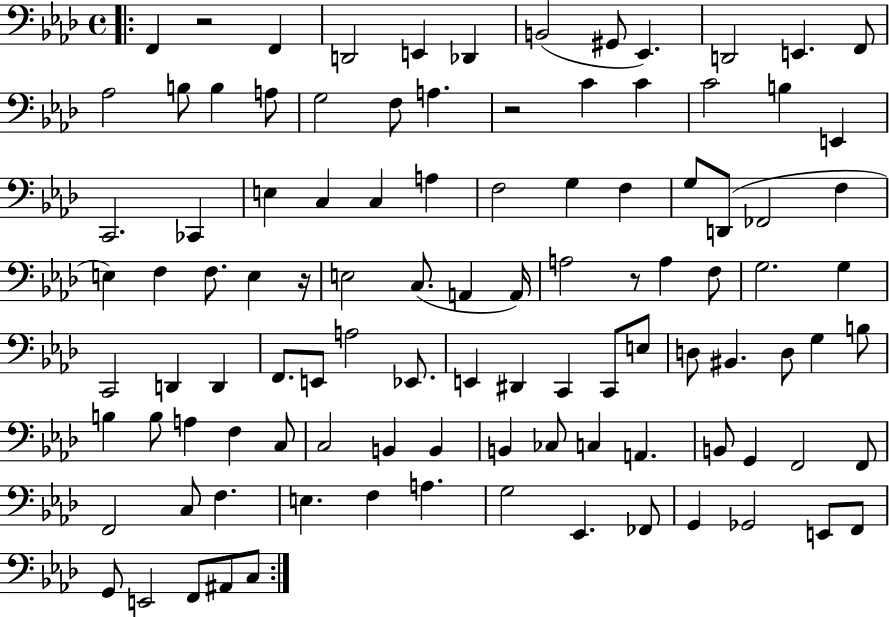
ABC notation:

X:1
T:
M:C
L:1/8
K:Ab clef=bass
|: F,,2 z4 F,,2 | =D,,4 =E,,2 _D,,2 | (=B,,4 ^G,, E,,3) | =D,,4 =E,,3 F,, |
A,4 =B, =B,2 =A, | G,4 F, =A,3 | z4 C2 C2 | C4 =B,2 =E,,2 |
C,,6 _C,,2 | =E,2 C,2 C,2 =A,2 | F,4 G,2 F,2 | G, (=D,, _F,,4 =F,2 |
=E,2) F,2 F,3/2 =E,2 z/2 | =E,4 (C,3/2 =A,,2 =A,,/2) | =A,4 z =A,2 F, | G,6 G,2 |
C,,4 =D,,2 =D,,2 | F,,3/2 =E,, =A,4 _E,,3/2 | =E,,2 ^D,,2 C,,2 C,, =E, | =D, ^B,,3 =D, G,2 =B, |
=B,2 =B, =A,2 F,2 C, | C,4 =B,,2 =B,,2 | =B,,2 _C, =C,2 =A,,3 | =B,, G,,2 F,,4 F,, |
F,,4 C, F,3 | =E,3 F,2 =A,3 | G,4 E,,3 _F,, | G,,2 _G,,4 =E,, F,, |
G,, =E,,4 F,, ^A,, C, :|